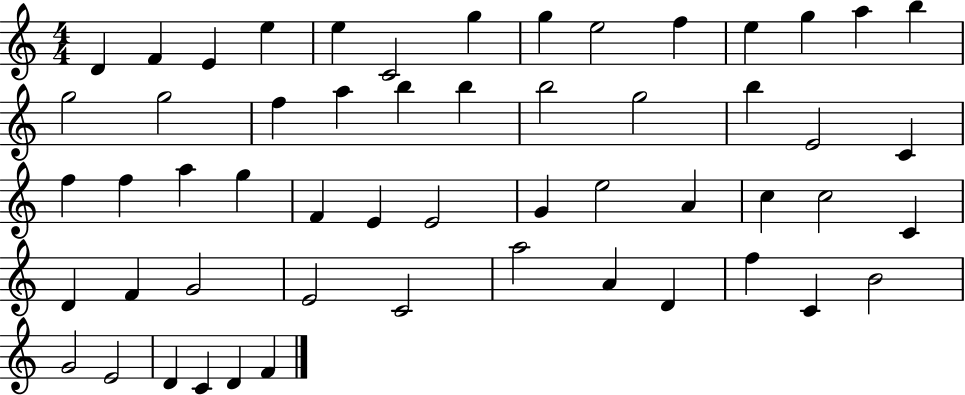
{
  \clef treble
  \numericTimeSignature
  \time 4/4
  \key c \major
  d'4 f'4 e'4 e''4 | e''4 c'2 g''4 | g''4 e''2 f''4 | e''4 g''4 a''4 b''4 | \break g''2 g''2 | f''4 a''4 b''4 b''4 | b''2 g''2 | b''4 e'2 c'4 | \break f''4 f''4 a''4 g''4 | f'4 e'4 e'2 | g'4 e''2 a'4 | c''4 c''2 c'4 | \break d'4 f'4 g'2 | e'2 c'2 | a''2 a'4 d'4 | f''4 c'4 b'2 | \break g'2 e'2 | d'4 c'4 d'4 f'4 | \bar "|."
}